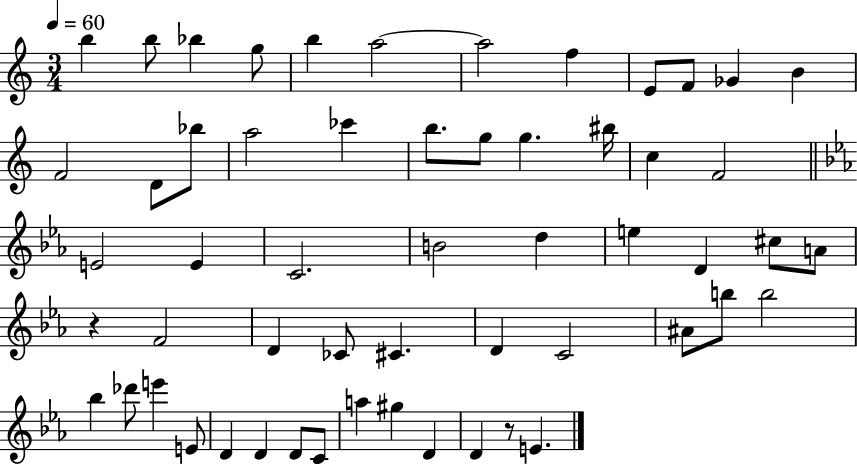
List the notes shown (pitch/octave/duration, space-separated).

B5/q B5/e Bb5/q G5/e B5/q A5/h A5/h F5/q E4/e F4/e Gb4/q B4/q F4/h D4/e Bb5/e A5/h Cb6/q B5/e. G5/e G5/q. B#5/s C5/q F4/h E4/h E4/q C4/h. B4/h D5/q E5/q D4/q C#5/e A4/e R/q F4/h D4/q Cb4/e C#4/q. D4/q C4/h A#4/e B5/e B5/h Bb5/q Db6/e E6/q E4/e D4/q D4/q D4/e C4/e A5/q G#5/q D4/q D4/q R/e E4/q.